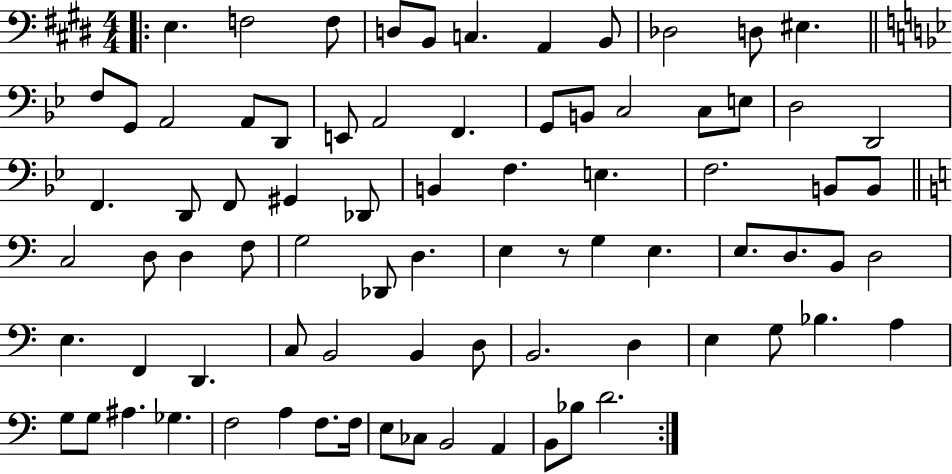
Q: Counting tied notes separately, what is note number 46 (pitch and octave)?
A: G3